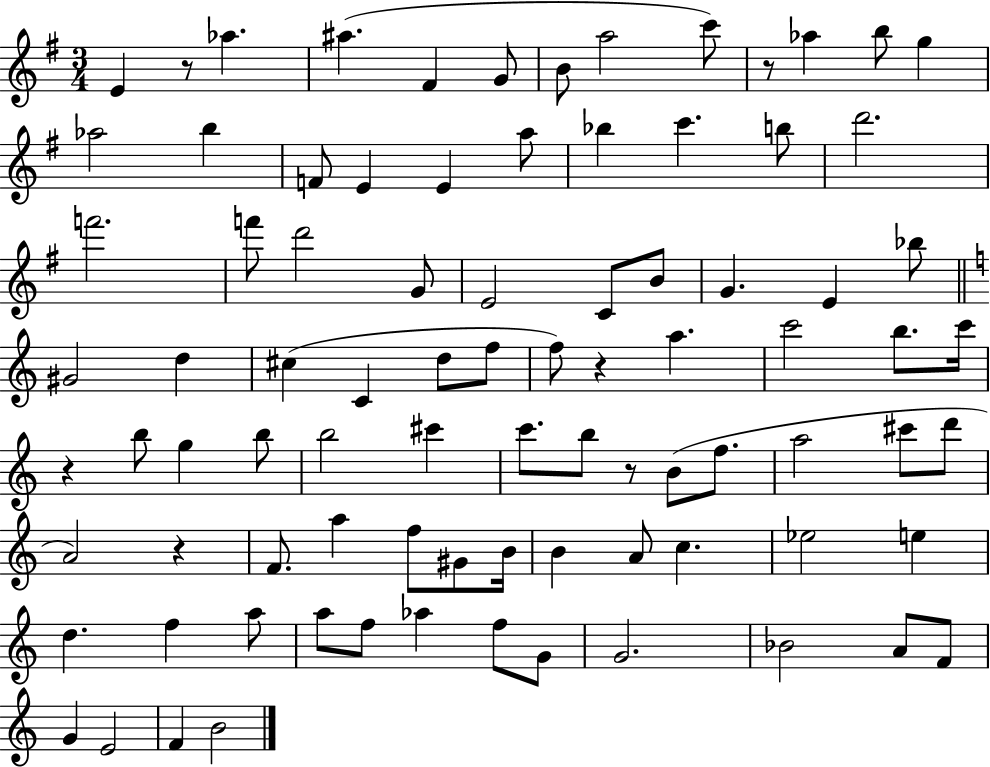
E4/q R/e Ab5/q. A#5/q. F#4/q G4/e B4/e A5/h C6/e R/e Ab5/q B5/e G5/q Ab5/h B5/q F4/e E4/q E4/q A5/e Bb5/q C6/q. B5/e D6/h. F6/h. F6/e D6/h G4/e E4/h C4/e B4/e G4/q. E4/q Bb5/e G#4/h D5/q C#5/q C4/q D5/e F5/e F5/e R/q A5/q. C6/h B5/e. C6/s R/q B5/e G5/q B5/e B5/h C#6/q C6/e. B5/e R/e B4/e F5/e. A5/h C#6/e D6/e A4/h R/q F4/e. A5/q F5/e G#4/e B4/s B4/q A4/e C5/q. Eb5/h E5/q D5/q. F5/q A5/e A5/e F5/e Ab5/q F5/e G4/e G4/h. Bb4/h A4/e F4/e G4/q E4/h F4/q B4/h